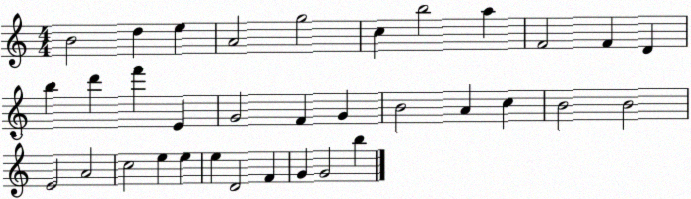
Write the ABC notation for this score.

X:1
T:
M:4/4
L:1/8
K:C
B4 d2 e2 | A4 g4 | c2 b4 a2 | F4 F2 D2 |
b2 d'2 f'2 E2 | G4 F2 G2 | B4 A2 c2 | B4 B4 |
E4 A4 | c4 e2 e2 | e2 D4 F2 | G2 G4 b2 |]